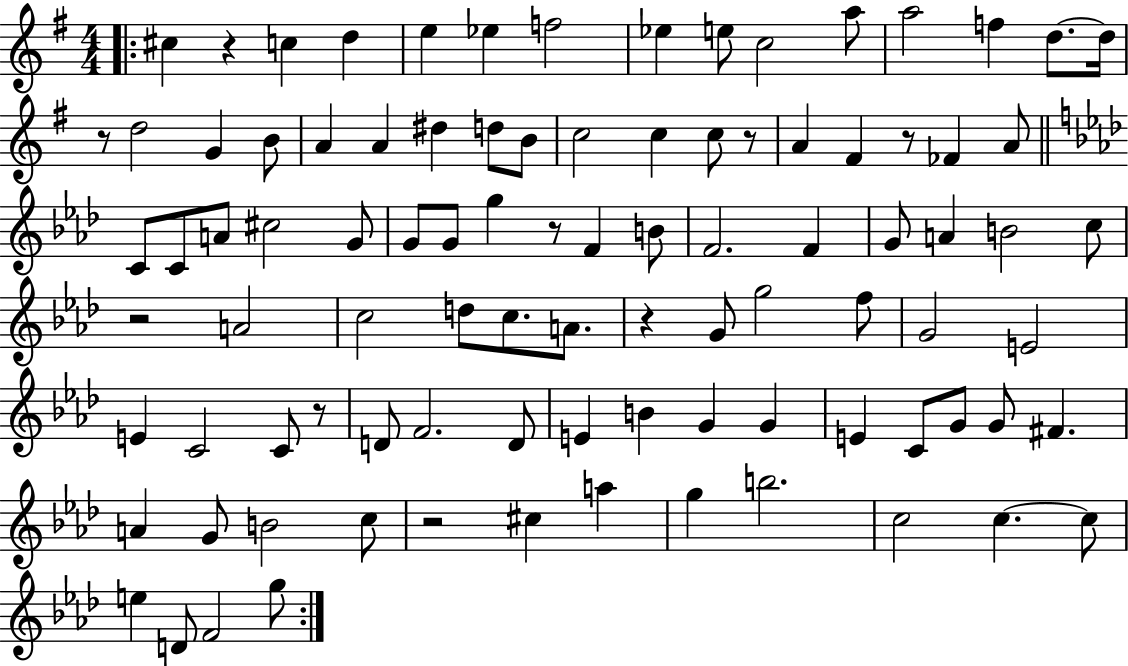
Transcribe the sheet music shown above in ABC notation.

X:1
T:
M:4/4
L:1/8
K:G
|: ^c2 z2 =c2 d2 | e2 _e2 =f4 | _e2 =e c4 a | a4 =f2 d3/2- d/2 |
z d4 G2 B | A2 A2 ^d2 =d B | c4 c2 c z | A2 F2 z _F2 A ||
K:Ab
C C =A ^c4 G | G G g2 z F2 =B | F6 F2 | G =A2 =B4 c |
z4 =A4 | c4 =d c3/2 =A3/2 | z2 G g4 f | G4 =E4 |
=E2 C4 C z | =D F6 =D | =E2 =B2 G2 G2 | =E2 C G G ^F3 |
=A2 G =B4 c | z4 ^c2 =a2 | g2 =b6 | c4 c3- c |
=e2 =D F4 g :|